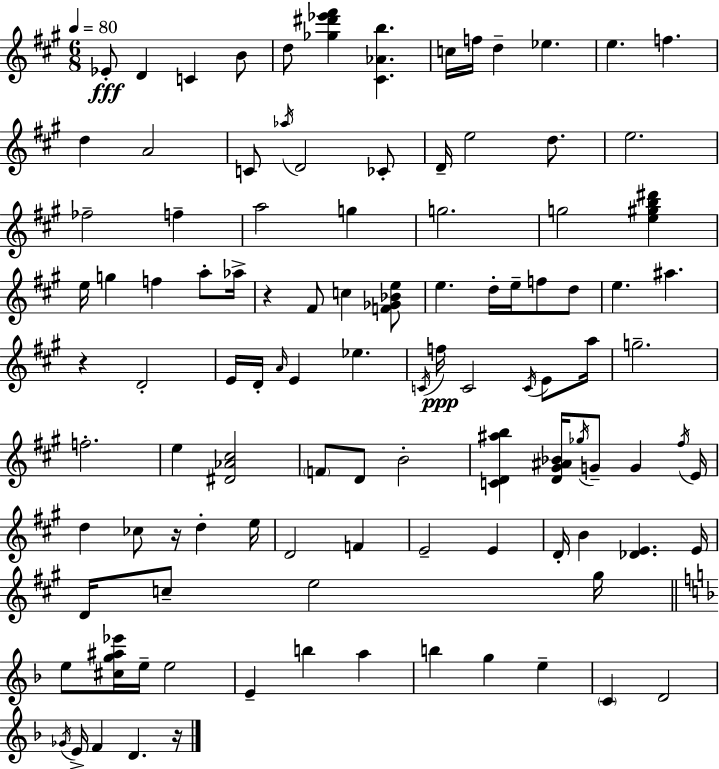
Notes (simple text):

Eb4/e D4/q C4/q B4/e D5/e [Gb5,D#6,Eb6,F#6]/q [C#4,Ab4,B5]/q. C5/s F5/s D5/q Eb5/q. E5/q. F5/q. D5/q A4/h C4/e {Ab5/s} D4/h Cb4/e D4/s E5/h D5/e. E5/h. Fb5/h F5/q A5/h G5/q G5/h. G5/h [E5,G#5,B5,D#6]/q E5/s G5/q F5/q A5/e Ab5/s R/q F#4/e C5/q [F4,Gb4,Bb4,E5]/e E5/q. D5/s E5/s F5/e D5/e E5/q. A#5/q. R/q D4/h E4/s D4/s {A4/s} E4/q Eb5/q. {C4/s} F5/s C4/h {C4/s} E4/e A5/s G5/h. F5/h. E5/q [D#4,Ab4,C#5]/h F4/e D4/e B4/h [C4,D4,A#5,B5]/q [D4,G#4,A#4,Bb4]/s {Gb5/s} G4/e G4/q {F#5/s} E4/s D5/q Cb5/e R/s D5/q E5/s D4/h F4/q E4/h E4/q D4/s B4/q [Db4,E4]/q. E4/s D4/s C5/e E5/h G#5/s E5/e [C#5,G5,A#5,Eb6]/s E5/s E5/h E4/q B5/q A5/q B5/q G5/q E5/q C4/q D4/h {Gb4/s} E4/s F4/q D4/q. R/s